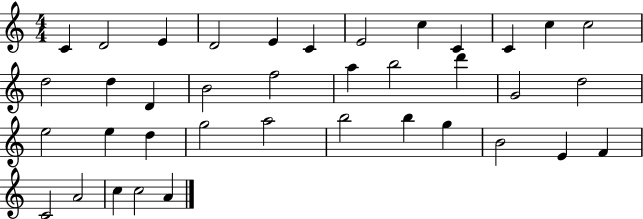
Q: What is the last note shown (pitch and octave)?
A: A4